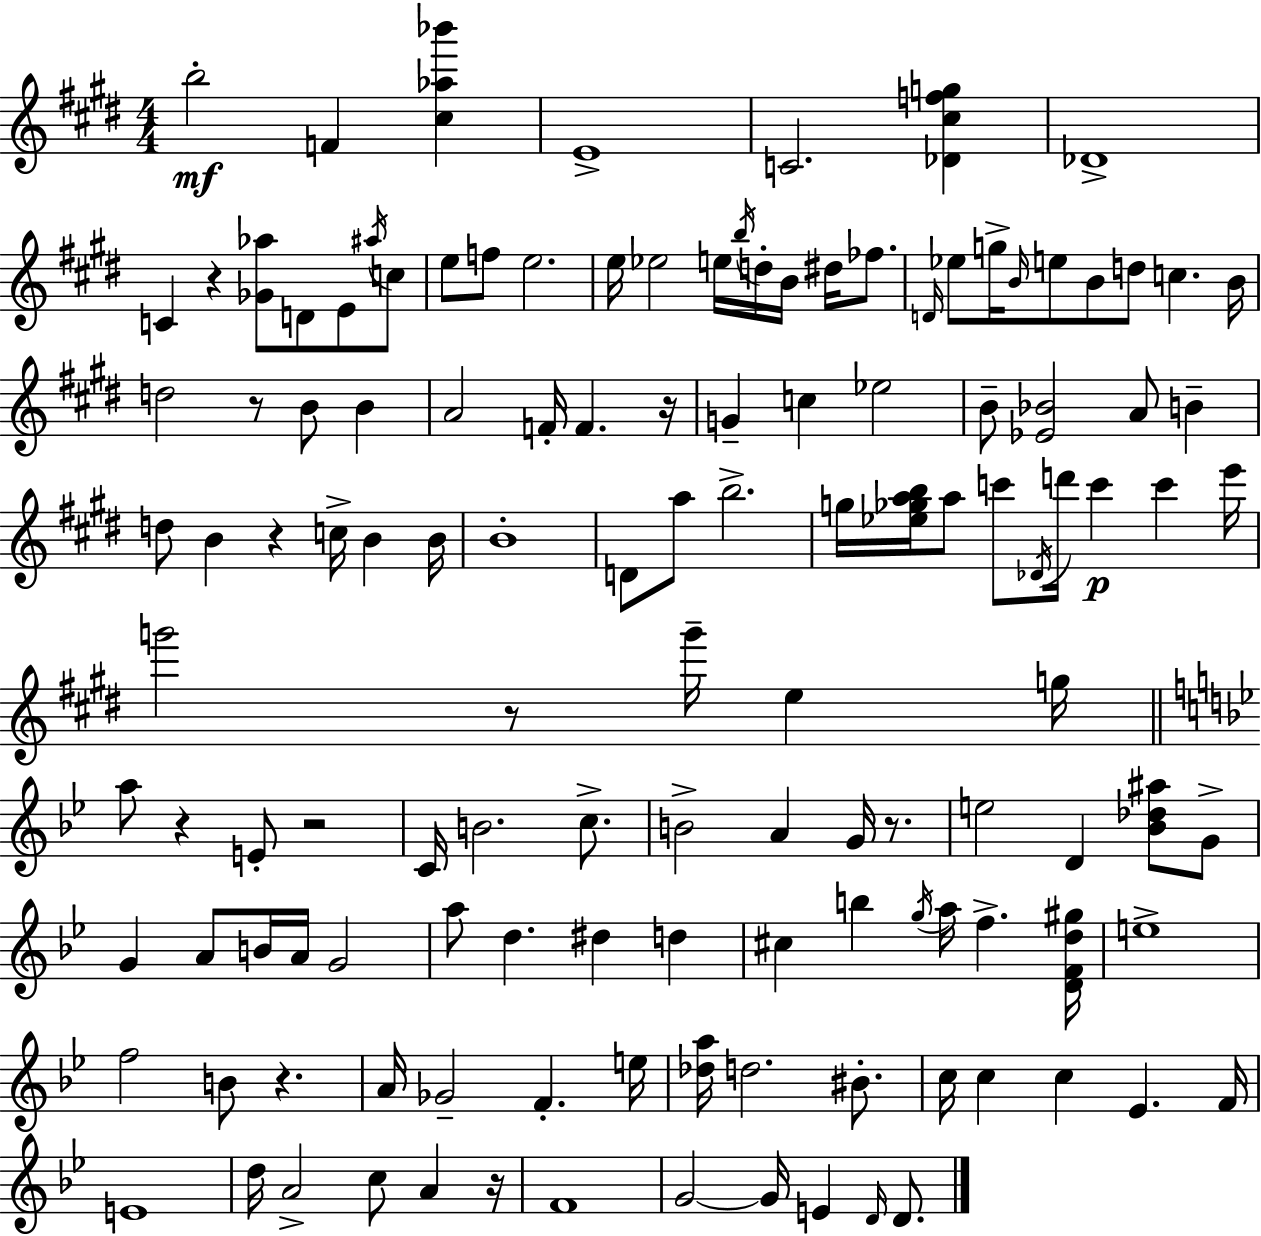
{
  \clef treble
  \numericTimeSignature
  \time 4/4
  \key e \major
  b''2-.\mf f'4 <cis'' aes'' bes'''>4 | e'1-> | c'2. <des' cis'' f'' g''>4 | des'1-> | \break c'4 r4 <ges' aes''>8 d'8 e'8 \acciaccatura { ais''16 } c''8 | e''8 f''8 e''2. | e''16 ees''2 e''16 \acciaccatura { b''16 } d''16-. b'16 dis''16 fes''8. | \grace { d'16 } ees''8 g''16-> \grace { b'16 } e''8 b'8 d''8 c''4. b'16 | \break d''2 r8 b'8 b'4 | a'2 f'16-. f'4. r16 | g'4-- c''4 ees''2 | b'8-- <ees' bes'>2 a'8 b'4-- | \break d''8 b'4 r4 c''16-> b'4 b'16 | b'1-. | d'8 a''8 b''2.-> | g''16 <ees'' ges'' a'' b''>16 a''8 c'''8 \acciaccatura { des'16 } d'''16 c'''4\p c'''4 e'''16 | \break g'''2 r8 g'''16-- e''4 g''16 | \bar "||" \break \key bes \major a''8 r4 e'8-. r2 | c'16 b'2. c''8.-> | b'2-> a'4 g'16 r8. | e''2 d'4 <bes' des'' ais''>8 g'8-> | \break g'4 a'8 b'16 a'16 g'2 | a''8 d''4. dis''4 d''4 | cis''4 b''4 \acciaccatura { g''16 } a''16 f''4.-> <d' f' d'' gis''>16 | e''1-> | \break f''2 b'8 r4. | a'16 ges'2-- f'4.-. e''16 | <des'' a''>16 d''2. bis'8.-. | c''16 c''4 c''4 ees'4. f'16 | \break e'1 | d''16 a'2-> c''8 a'4 r16 | f'1 | g'2~ g'16 e'4 \grace { d'16 } d'8. | \break \bar "|."
}